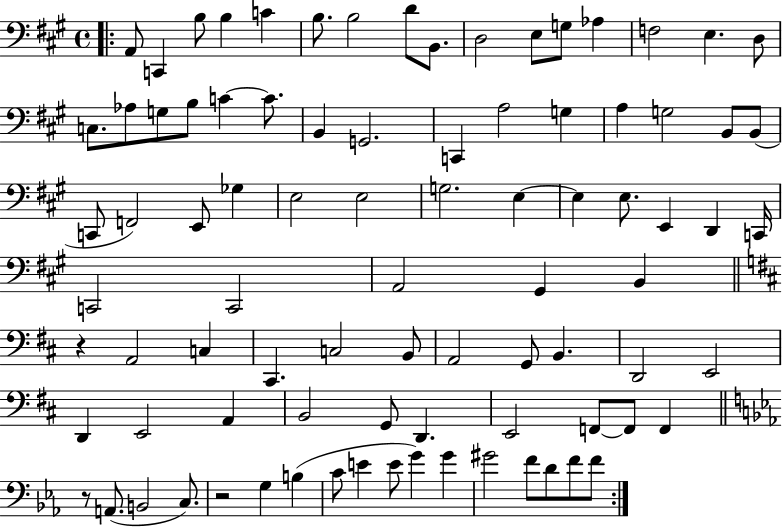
X:1
T:
M:C
L:1/8
K:A clef=bass
|: A,, =C,,2 B, B,2 =C2 | B,3/2 B,4 D B,,3/2 | D,4 E, =G, _A,2 | =F,4 E,3 D, |
=C,3/2 _A, =G, B, =C2- =C3/2 | B,,2 =G,,6 | =C,,2 A,4 =G,2 | A,2 =G,4 B,, (B,, |
=C,, =F,,4) E,, _G,2 | E,4 E,4 | =G,6 E,2- | E,2 E,3/2 E,,2 D,,2 =C,,/2 |
=C,,4 =C,,4 | A,,4 G,,2 B,,2 ||
K:D clef=bass
z2 A,,4 =C,2 | C,,3 =C,4 B,, | A,,4 G,, B,,3 | D,,4 E,,4 |
D,,2 E,,4 A,,2 | B,,4 G,, D,,3 | E,,4 =F,,- =F,, =F,,2 ||
K:Cm clef=bass
z (=A,,3/2 =B,,4 C,3/2) | z4 G,2 (=B,2 | C =E2 =E G2) G2 | ^G4 F D F F :|